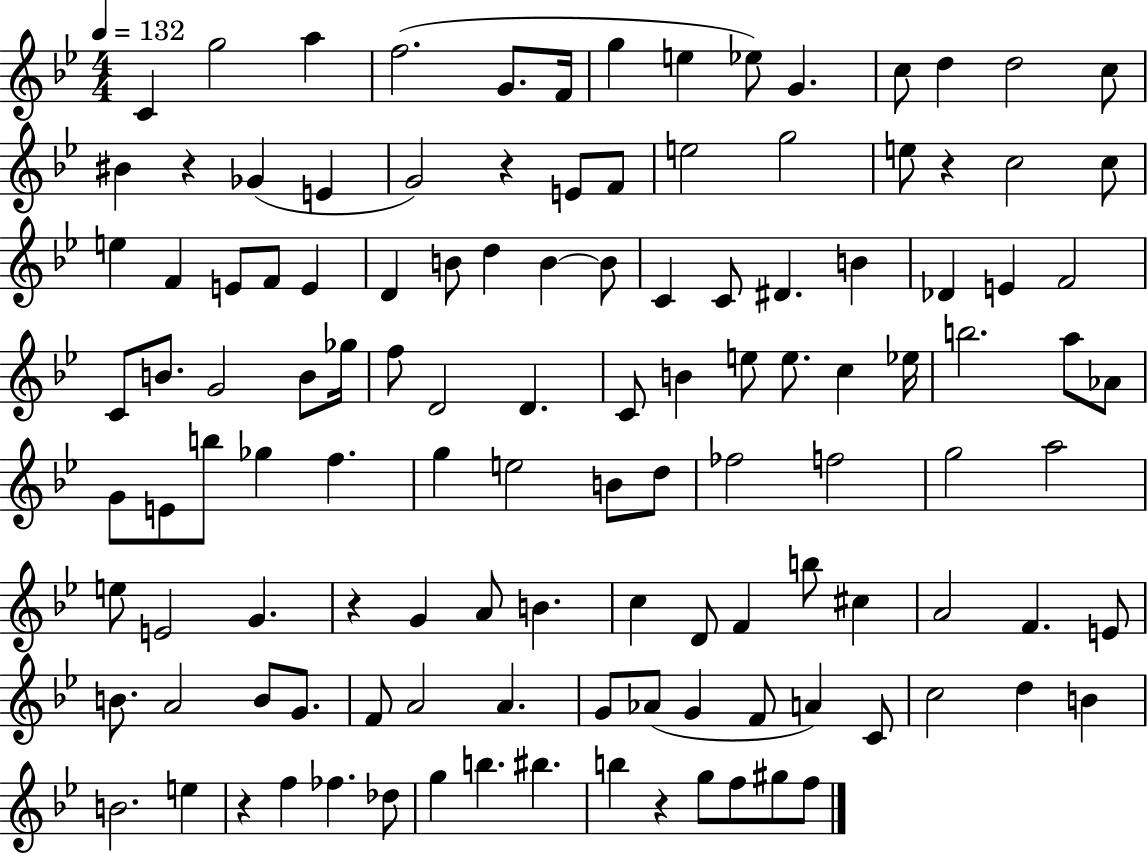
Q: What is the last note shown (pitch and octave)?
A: F5